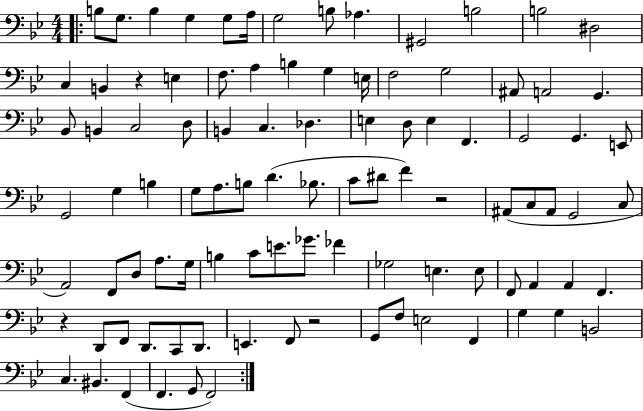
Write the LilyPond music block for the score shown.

{
  \clef bass
  \numericTimeSignature
  \time 4/4
  \key bes \major
  \repeat volta 2 { \bar ".|:" b8 g8. b4 g4 g8 a16 | g2 b8 aes4. | gis,2 b2 | b2 dis2 | \break c4 b,4 r4 e4 | f8. a4 b4 g4 e16 | f2 g2 | ais,8 a,2 g,4. | \break bes,8 b,4 c2 d8 | b,4 c4. des4. | e4 d8 e4 f,4. | g,2 g,4. e,8 | \break g,2 g4 b4 | g8 a8. b8 d'4.( bes8. | c'8 dis'8 f'4) r2 | ais,8( c8 ais,8 g,2 c8 | \break a,2) f,8 d8 a8. g16 | b4 c'8 e'8. ges'8. fes'4 | ges2 e4. e8 | f,8 a,4 a,4 f,4. | \break r4 d,8 f,8 d,8. c,8 d,8. | e,4. f,8 r2 | g,8 f8 e2 f,4 | g4 g4 b,2 | \break c4. bis,4. f,4( | f,4. g,8 f,2) | }
}